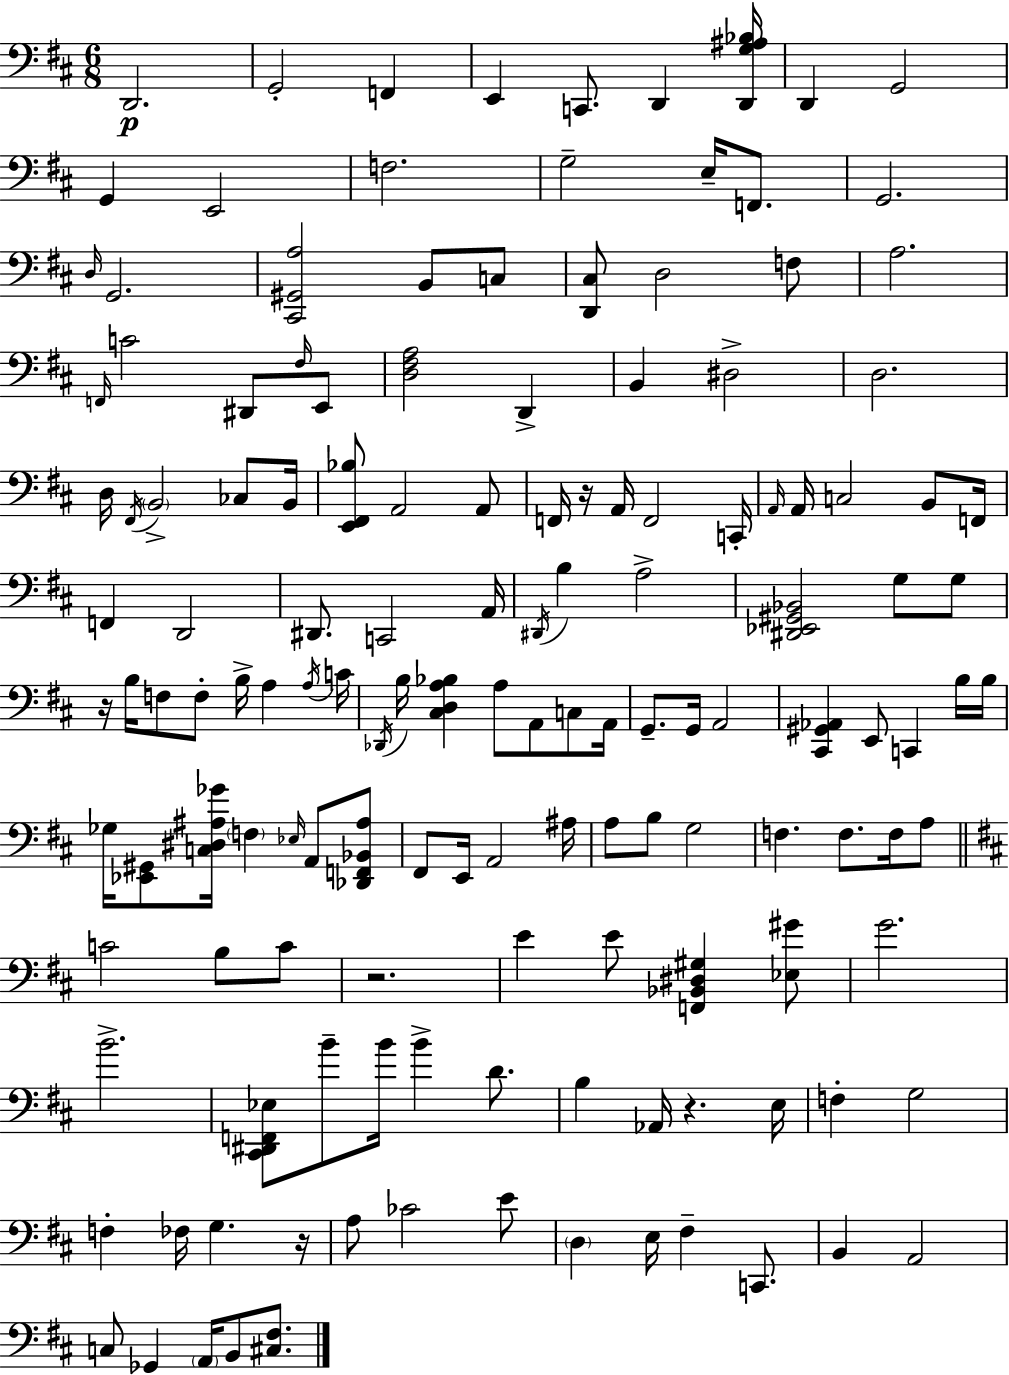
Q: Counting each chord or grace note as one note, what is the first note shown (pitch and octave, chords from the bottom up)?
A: D2